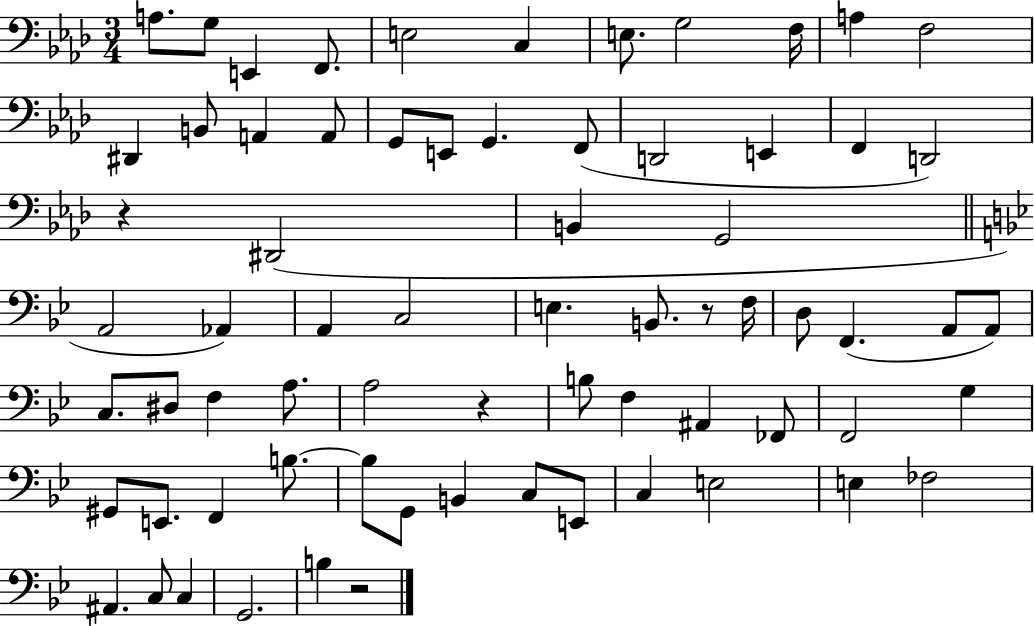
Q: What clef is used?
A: bass